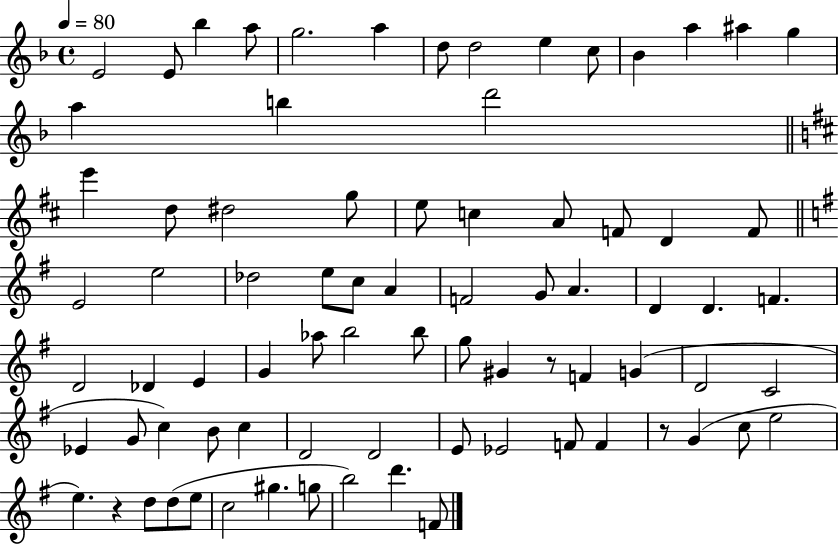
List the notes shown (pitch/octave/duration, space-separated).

E4/h E4/e Bb5/q A5/e G5/h. A5/q D5/e D5/h E5/q C5/e Bb4/q A5/q A#5/q G5/q A5/q B5/q D6/h E6/q D5/e D#5/h G5/e E5/e C5/q A4/e F4/e D4/q F4/e E4/h E5/h Db5/h E5/e C5/e A4/q F4/h G4/e A4/q. D4/q D4/q. F4/q. D4/h Db4/q E4/q G4/q Ab5/e B5/h B5/e G5/e G#4/q R/e F4/q G4/q D4/h C4/h Eb4/q G4/e C5/q B4/e C5/q D4/h D4/h E4/e Eb4/h F4/e F4/q R/e G4/q C5/e E5/h E5/q. R/q D5/e D5/e E5/e C5/h G#5/q. G5/e B5/h D6/q. F4/e